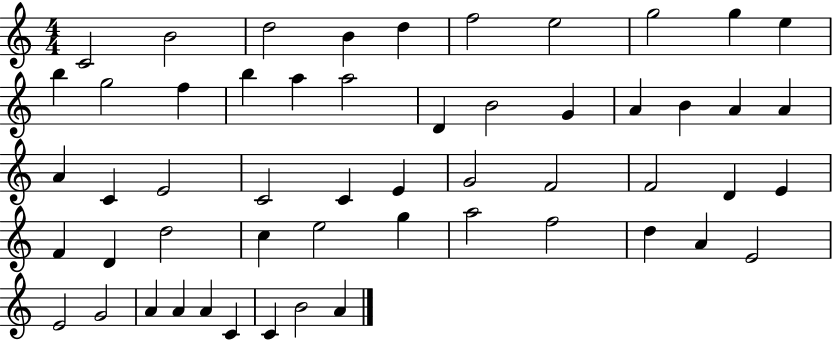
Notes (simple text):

C4/h B4/h D5/h B4/q D5/q F5/h E5/h G5/h G5/q E5/q B5/q G5/h F5/q B5/q A5/q A5/h D4/q B4/h G4/q A4/q B4/q A4/q A4/q A4/q C4/q E4/h C4/h C4/q E4/q G4/h F4/h F4/h D4/q E4/q F4/q D4/q D5/h C5/q E5/h G5/q A5/h F5/h D5/q A4/q E4/h E4/h G4/h A4/q A4/q A4/q C4/q C4/q B4/h A4/q